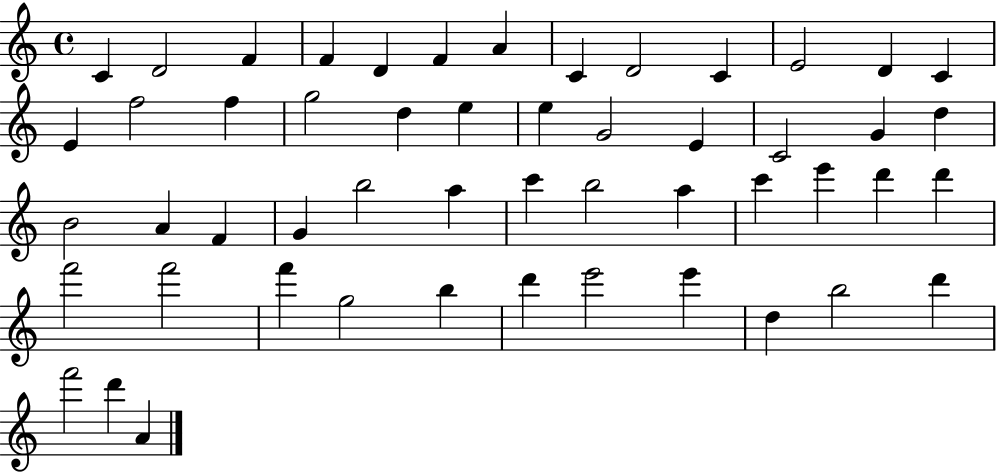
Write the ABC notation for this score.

X:1
T:
M:C
L:1/8
K:C
C2 D4 F2 | F2 D2 F2 A2 | C2 D4 C2 | E4 D2 C2 |
E2 f4 f2 | g4 d2 e2 | e2 G4 E2 | C4 G2 d2 |
B4 A2 F2 | G2 b4 a2 | c'2 b4 a2 | c'2 e'2 d'2 d'2 |
f'4 f'4 | f'2 g4 b2 | d'2 e'4 e'2 | d2 b4 d'2 |
f'4 d'2 A2 |]